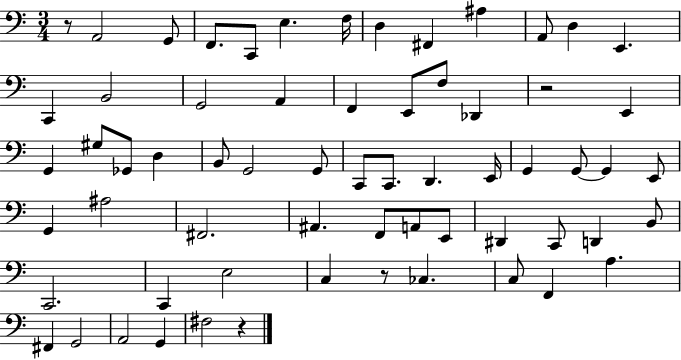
X:1
T:
M:3/4
L:1/8
K:C clef=bass
z A,,4 G,, | F,,3/2 C,, E,3 F,/2 | D,2 ^F,,2 ^A,2 | A,, D,2 E,,3 |
C,,2 B,,4 | G,,4 A,,2 | F,,2 E,, F, _D,,2 | z4 E,,2 |
G,,2 ^G, _G,, D,2 | B,, G,,4 G,, | C,, C,,3/2 D,,3 E,,/2 | G,,2 G,,- G,,2 E,, |
G,,2 ^A,4 | ^F,,6 | ^A,,3 F,, =A,, E,, | ^D,,2 C,, =D,,2 B,, |
C,,6 | C,,2 E,4 | C,2 z _C,3 | C, F,,2 A,3 |
^F,,2 G,,4 | A,,4 G,,2 | ^F,4 z2 |]